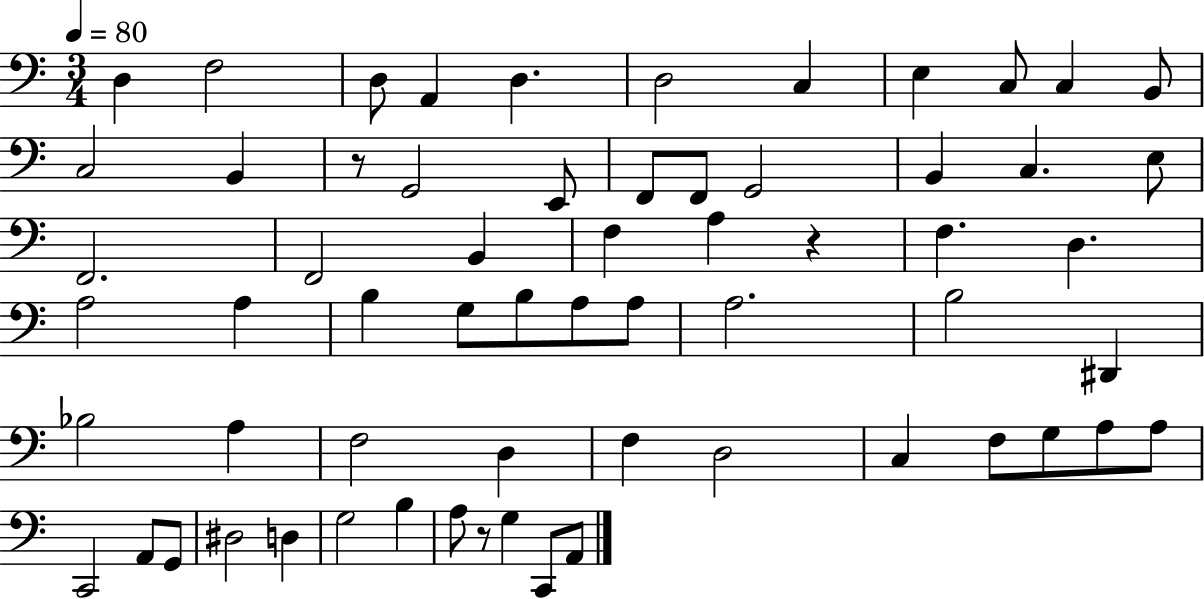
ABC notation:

X:1
T:
M:3/4
L:1/8
Q:1/4=80
K:C clef=bass
D,2 F,4 | D, A,,2 D,3 | D,4 C,2 | E,2 C, C,2 B,, |
C,4 B,,2 | z G,,4 E,, | F,, F,, G,,4 | B,,2 C,3 E, |
F,,6 | F,,4 B,,2 | F,2 A,2 z2 | F,3 D,3 |
A,4 A,2 | B,2 G, B, A, A, | A,6 | B,4 ^D,,2 |
_B,4 A,2 | F,4 D,2 | F,2 D,4 | C,2 F, G, A, A, |
C,,4 A,, G,, | ^D,4 =D,2 | G,4 B,2 | A, z G,2 C,, A,, |]